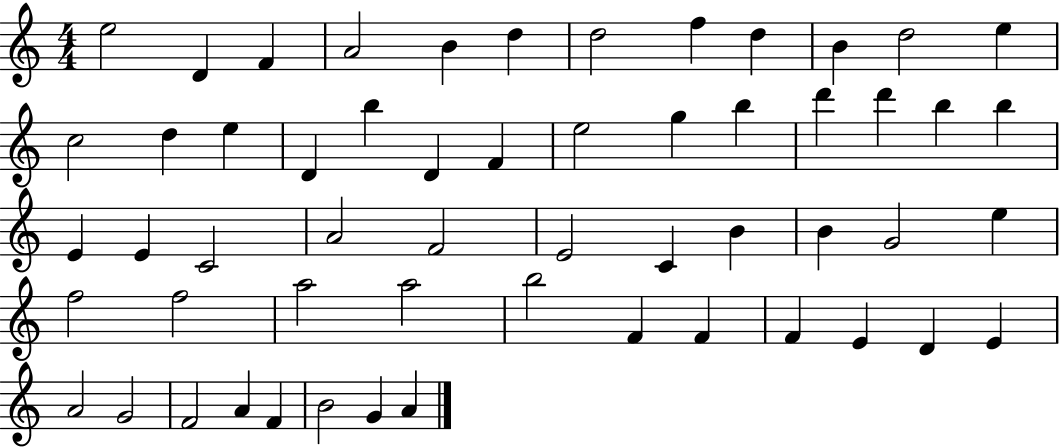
X:1
T:
M:4/4
L:1/8
K:C
e4 D2 F2 | A4 B2 d2 | d4 f2 d2 | B2 d4 e2 |
c4 d2 e2 | D2 b2 D2 F2 | e4 g2 b2 | d'2 d'2 b2 b2 |
E2 E2 C4 | A4 F4 | E4 C2 B2 | B2 G4 e2 |
f4 f4 | a4 a4 | b4 F2 F2 | F2 E2 D2 E2 |
A4 G4 | F4 A2 F2 | B4 G2 A2 |]